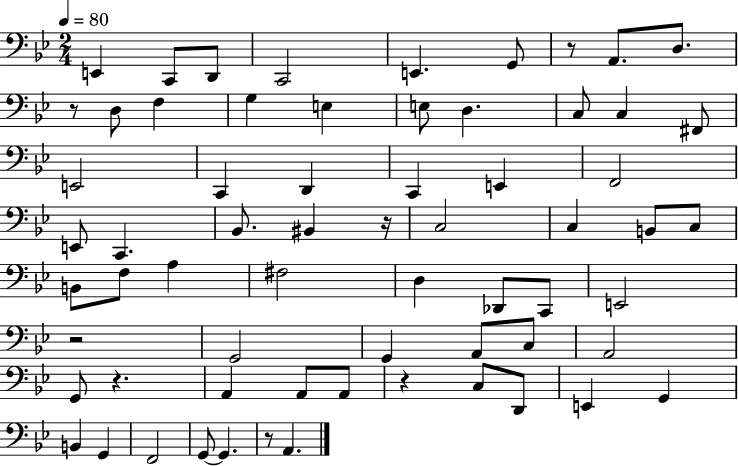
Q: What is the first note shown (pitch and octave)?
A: E2